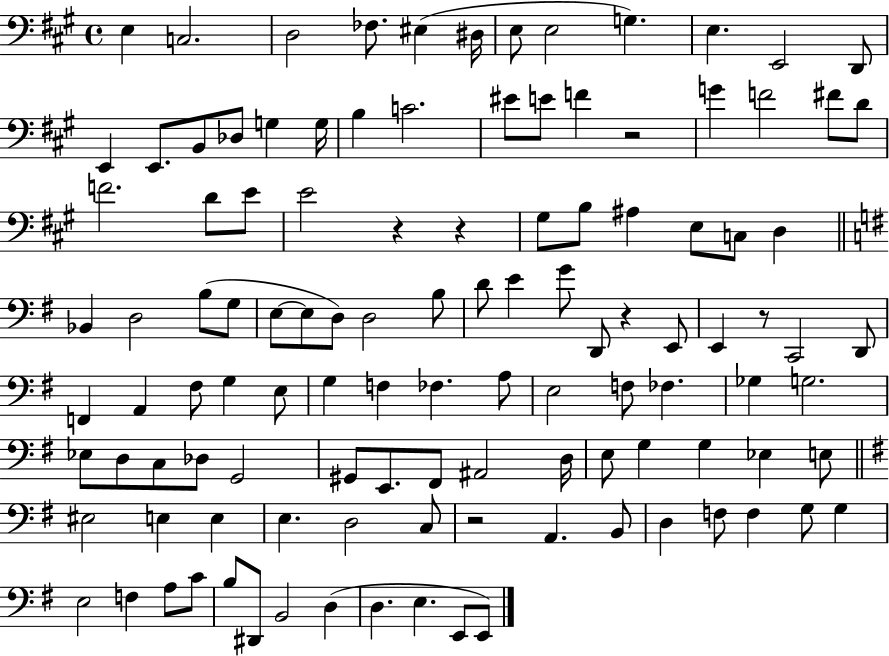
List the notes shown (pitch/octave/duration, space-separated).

E3/q C3/h. D3/h Fb3/e. E#3/q D#3/s E3/e E3/h G3/q. E3/q. E2/h D2/e E2/q E2/e. B2/e Db3/e G3/q G3/s B3/q C4/h. E#4/e E4/e F4/q R/h G4/q F4/h F#4/e D4/e F4/h. D4/e E4/e E4/h R/q R/q G#3/e B3/e A#3/q E3/e C3/e D3/q Bb2/q D3/h B3/e G3/e E3/e E3/e D3/e D3/h B3/e D4/e E4/q G4/e D2/e R/q E2/e E2/q R/e C2/h D2/e F2/q A2/q F#3/e G3/q E3/e G3/q F3/q Fb3/q. A3/e E3/h F3/e Fb3/q. Gb3/q G3/h. Eb3/e D3/e C3/e Db3/e G2/h G#2/e E2/e. F#2/e A#2/h D3/s E3/e G3/q G3/q Eb3/q E3/e E#3/h E3/q E3/q E3/q. D3/h C3/e R/h A2/q. B2/e D3/q F3/e F3/q G3/e G3/q E3/h F3/q A3/e C4/e B3/e D#2/e B2/h D3/q D3/q. E3/q. E2/e E2/e